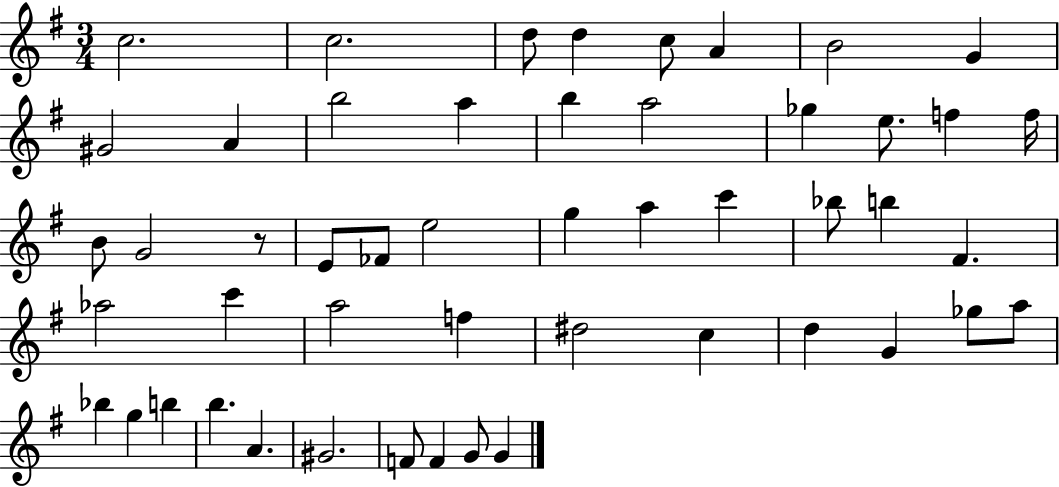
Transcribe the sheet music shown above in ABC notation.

X:1
T:
M:3/4
L:1/8
K:G
c6 | c6 | d d2 c A2 | B4 G2 |
^G4 A2 | b4 a2 | b2 a4 | _g2 e3/2 =f2 =f/2 |
B G4 z | E _F e4 | g2 a2 c'2 | _b =b2 F3 |
_a4 c'2 | a4 =f2 | ^d4 c2 | d2 G2 _g a |
_b2 g2 =b2 | b3 A3 | ^G6 | =F =F2 G G2 |]